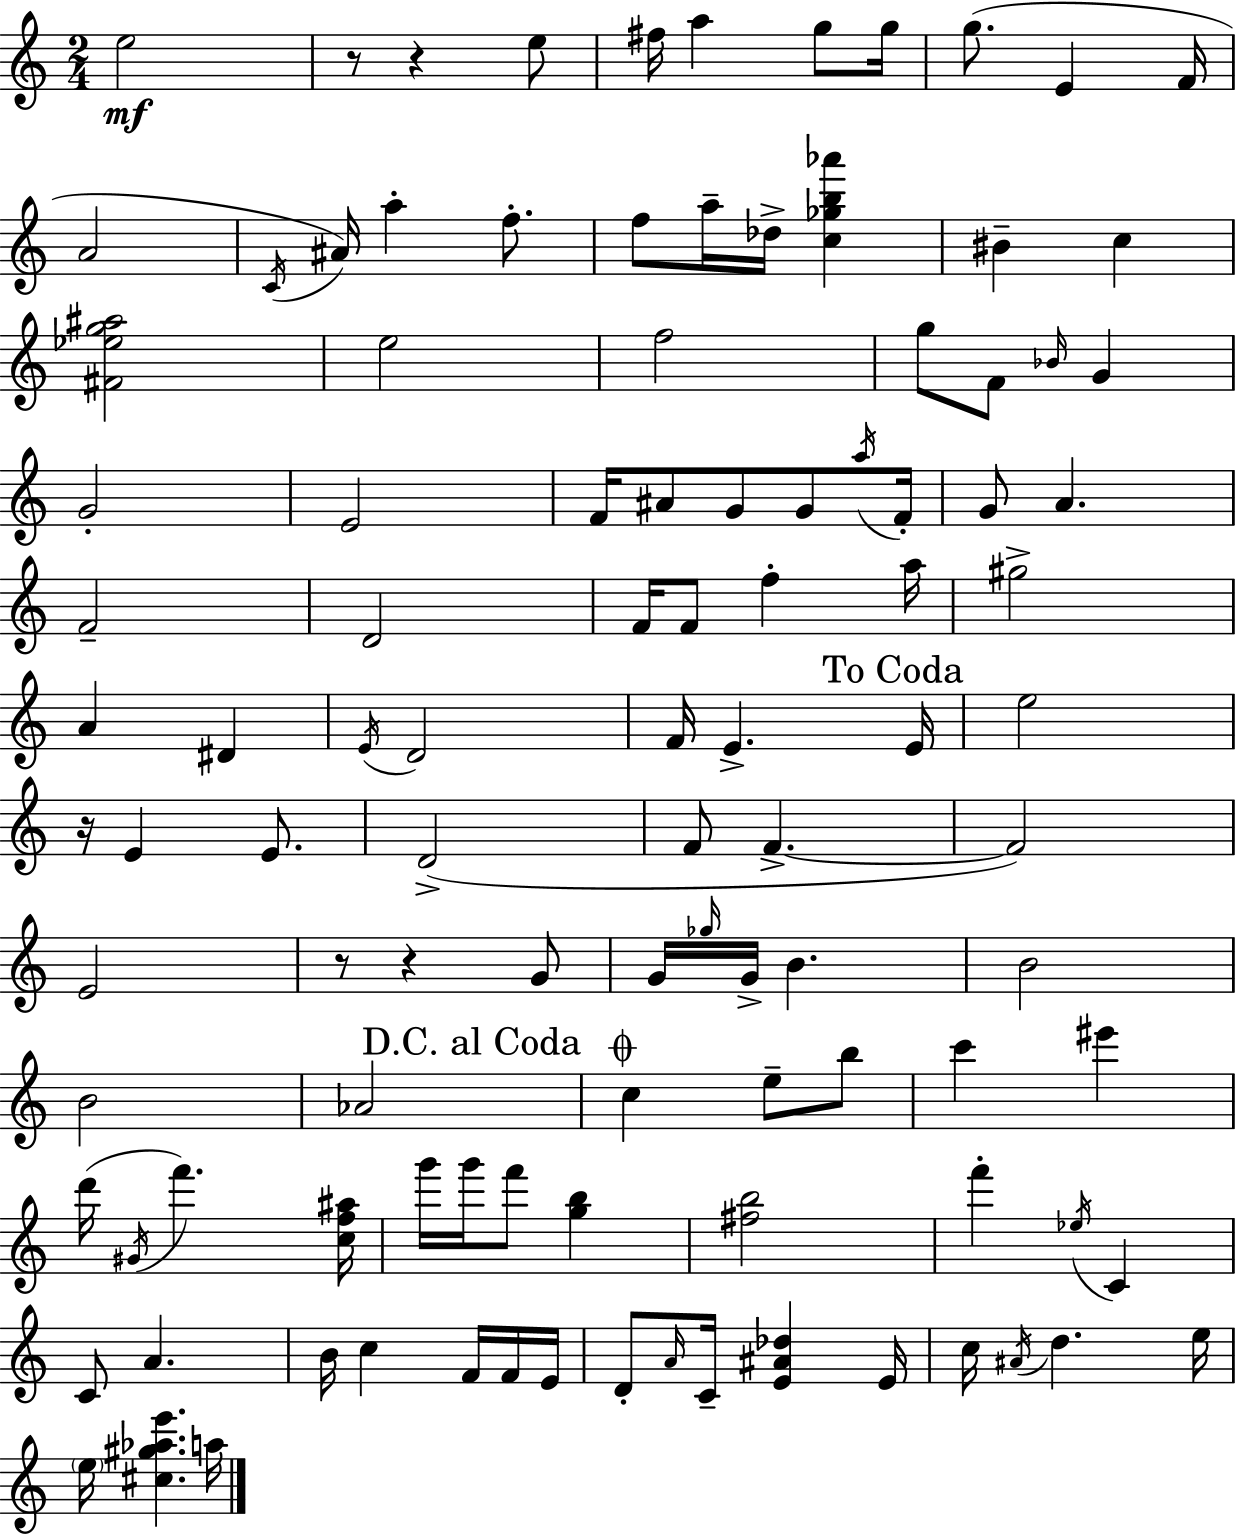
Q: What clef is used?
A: treble